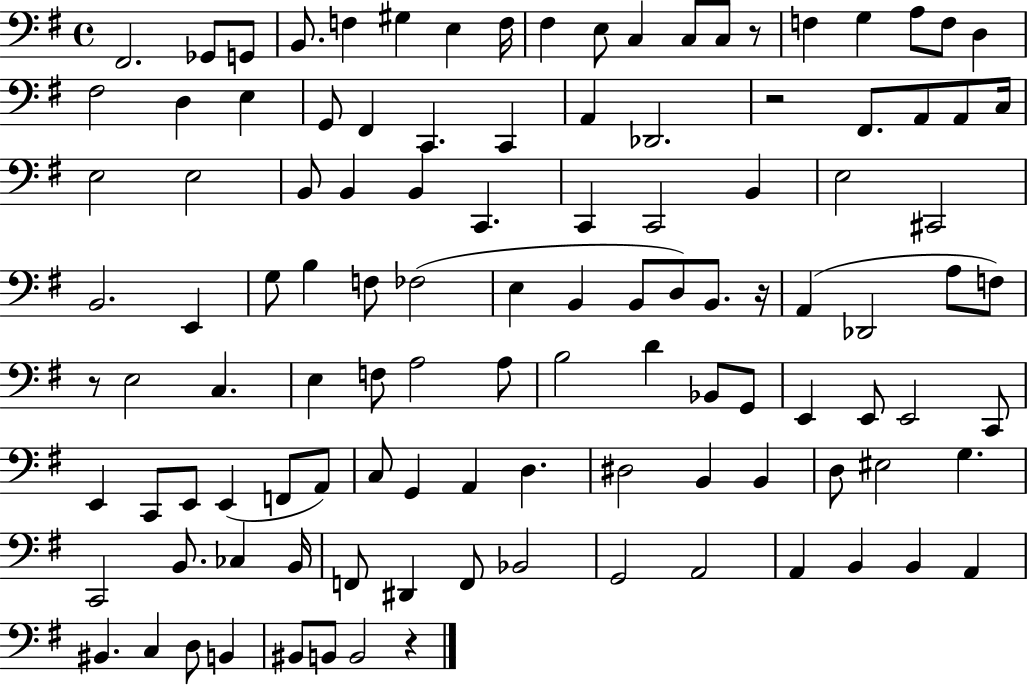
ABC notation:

X:1
T:
M:C
L:1/8
K:G clef=bass
F,,6 _G,, =G,, | B,,3/2 =F,2 ^G,2 E,2 =F,/2 | F,2 E, C,2 C, C, z | =F,2 G,2 A, =F, D,2 |
F,4 D,2 E,2 | G,, F,,2 C,,3 C,,2 | A,,2 _D,,6 | z4 F,,3/2 A,, A,, C,/2 |
E,4 E,4 | B,, B,,2 B,,2 C,,3 | C,,2 C,,4 B,,2 | E,4 ^C,,4 |
B,,6 E,,2 | G, B,2 =F, (_F,4 | E,2 B,,2 B,, D,) B,,3/2 z/2 | (A,,2 _D,,4 A, =F,) |
z E,4 C,3 | E,2 =F, A,4 A, | B,4 D2 _B,, G,, | E,,2 E,, E,,4 C,, |
E,,2 C,, E,, (E,,2 =F,, A,,) | C, G,,2 A,,2 D,3 | ^D,4 B,,2 B,,2 | D, ^E,4 G,3 |
C,,4 B,,3/2 _C,2 B,,/2 | =F,, ^D,,2 =F,, _B,,4 | G,,4 A,,4 | A,,2 B,,2 B,,2 A,,2 |
^B,,3 C,2 D, =B,,2 | ^B,, =B,, =B,,4 z2 |]